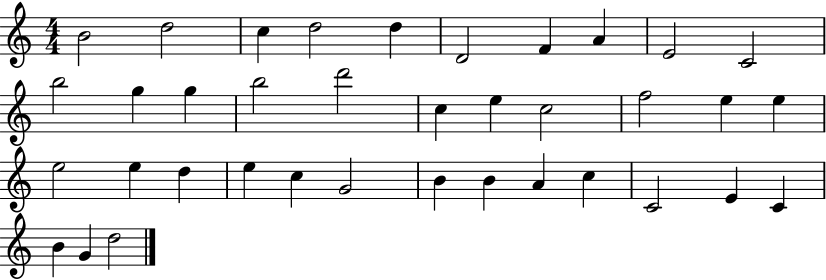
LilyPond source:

{
  \clef treble
  \numericTimeSignature
  \time 4/4
  \key c \major
  b'2 d''2 | c''4 d''2 d''4 | d'2 f'4 a'4 | e'2 c'2 | \break b''2 g''4 g''4 | b''2 d'''2 | c''4 e''4 c''2 | f''2 e''4 e''4 | \break e''2 e''4 d''4 | e''4 c''4 g'2 | b'4 b'4 a'4 c''4 | c'2 e'4 c'4 | \break b'4 g'4 d''2 | \bar "|."
}